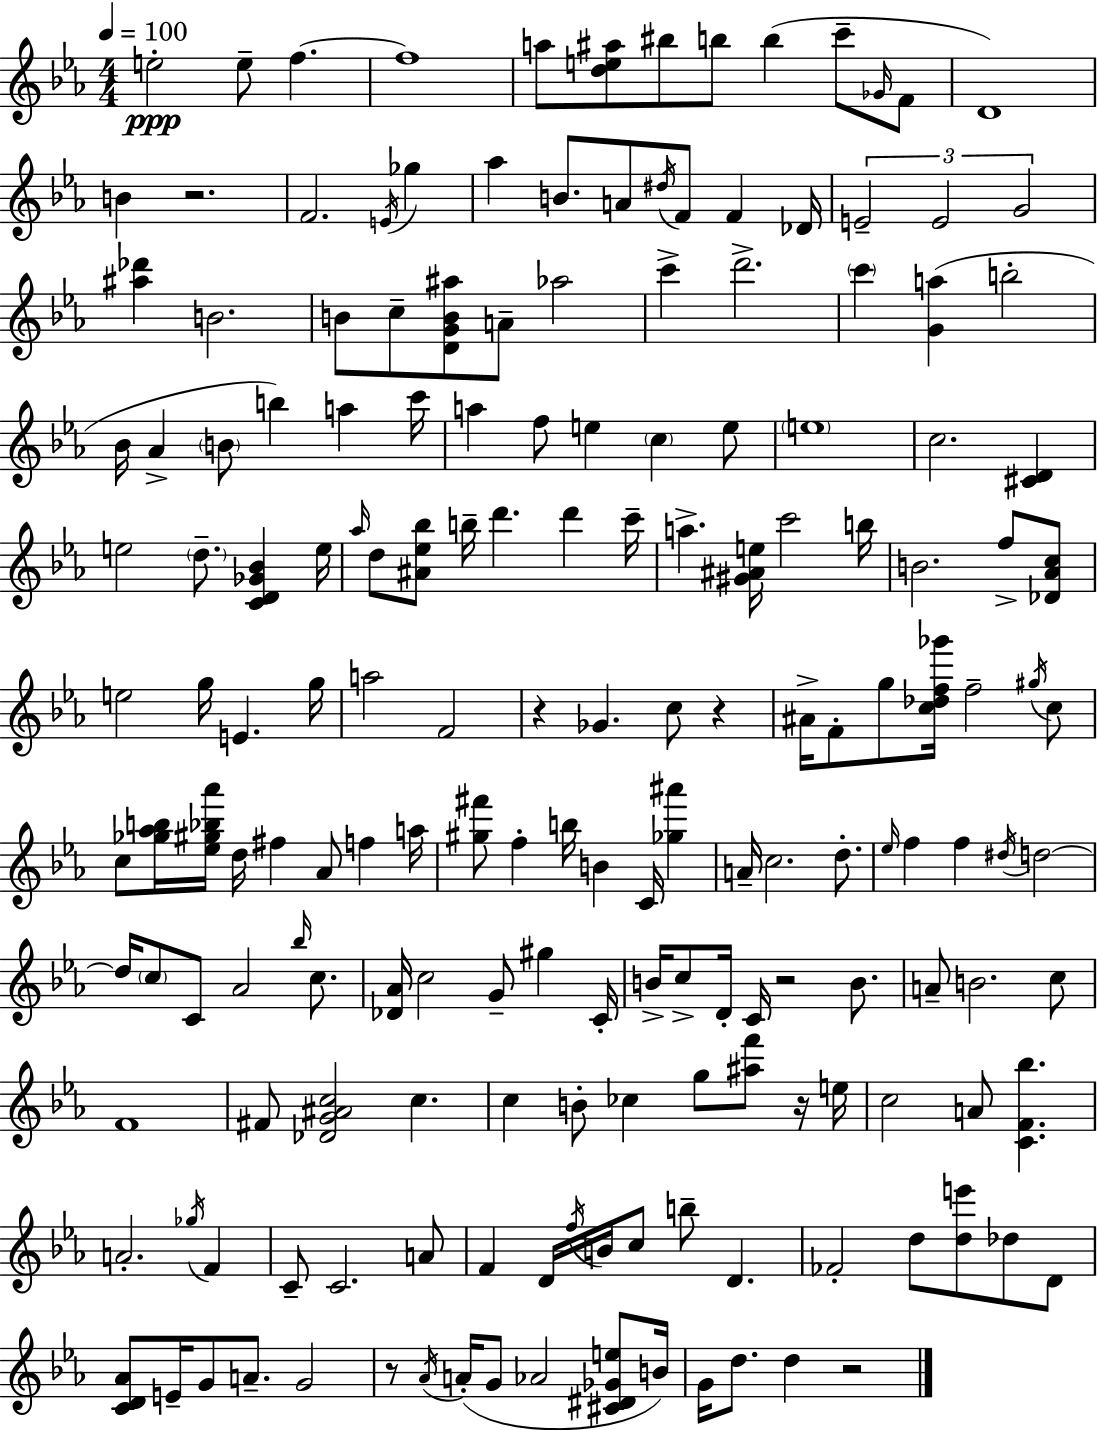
E5/h E5/e F5/q. F5/w A5/e [D5,E5,A#5]/e B#5/e B5/e B5/q C6/e {Gb4/s} F4/e D4/w B4/q R/h. F4/h. {E4/s} Gb5/q Ab5/q B4/e. A4/e {D#5/s} F4/e F4/q Db4/s 3(E4/h E4/h G4/h) [A#5,Db6]/q B4/h. B4/e C5/e [D4,G4,B4,A#5]/e A4/e Ab5/h C6/q D6/h. C6/q [G4,A5]/q B5/h Bb4/s Ab4/q B4/e B5/q A5/q C6/s A5/q F5/e E5/q C5/q E5/e E5/w C5/h. [C#4,D4]/q E5/h D5/e. [C4,D4,Gb4,Bb4]/q E5/s {Ab5/s} D5/e [A#4,Eb5,Bb5]/e B5/s D6/q. D6/q C6/s A5/q. [G#4,A#4,E5]/s C6/h B5/s B4/h. F5/e [Db4,Ab4,C5]/e E5/h G5/s E4/q. G5/s A5/h F4/h R/q Gb4/q. C5/e R/q A#4/s F4/e G5/e [C5,Db5,F5,Gb6]/s F5/h {G#5/s} C5/e C5/e [Gb5,Ab5,B5]/s [Eb5,G#5,Bb5,Ab6]/s D5/s F#5/q Ab4/e F5/q A5/s [G#5,F#6]/e F5/q B5/s B4/q C4/s [Gb5,A#6]/q A4/s C5/h. D5/e. {Eb5/s} F5/q F5/q {D#5/s} D5/h D5/s C5/e C4/e Ab4/h {Bb5/s} C5/e. [Db4,Ab4]/s C5/h G4/e G#5/q C4/s B4/s C5/e D4/s C4/s R/h B4/e. A4/e B4/h. C5/e F4/w F#4/e [Db4,G4,A#4,C5]/h C5/q. C5/q B4/e Cb5/q G5/e [A#5,F6]/e R/s E5/s C5/h A4/e [C4,F4,Bb5]/q. A4/h. {Gb5/s} F4/q C4/e C4/h. A4/e F4/q D4/s {F5/s} B4/s C5/e B5/e D4/q. Fb4/h D5/e [D5,E6]/e Db5/e D4/e [C4,D4,Ab4]/e E4/s G4/e A4/e. G4/h R/e {Ab4/s} A4/s G4/e Ab4/h [C#4,D#4,Gb4,E5]/e B4/s G4/s D5/e. D5/q R/h